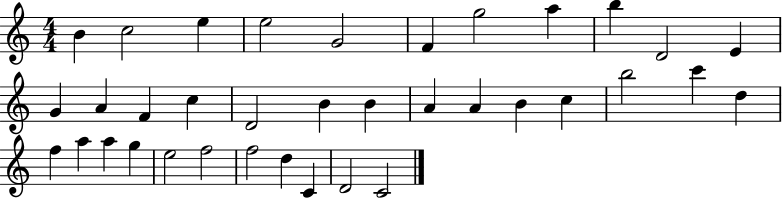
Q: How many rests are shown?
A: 0